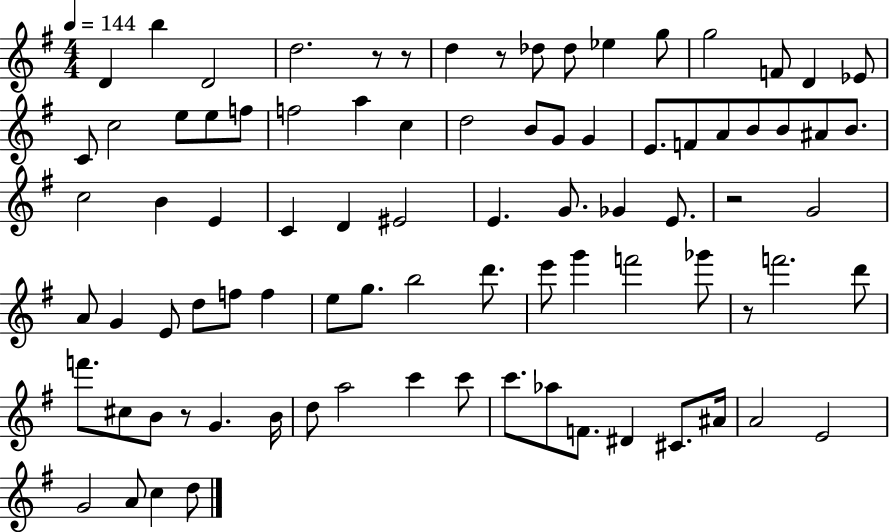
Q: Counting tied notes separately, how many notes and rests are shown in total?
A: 86